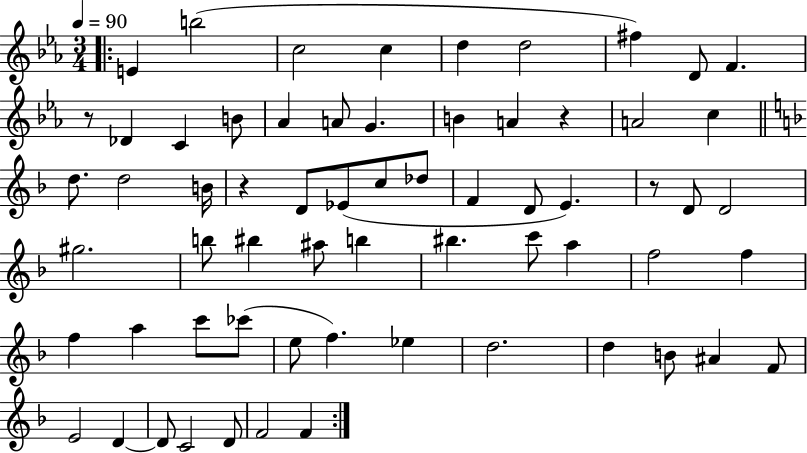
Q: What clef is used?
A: treble